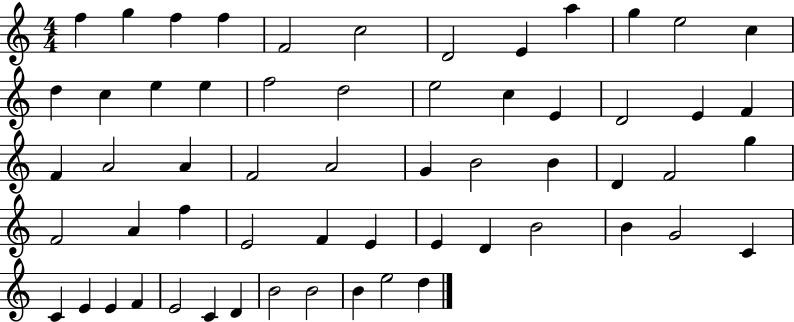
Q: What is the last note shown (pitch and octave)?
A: D5